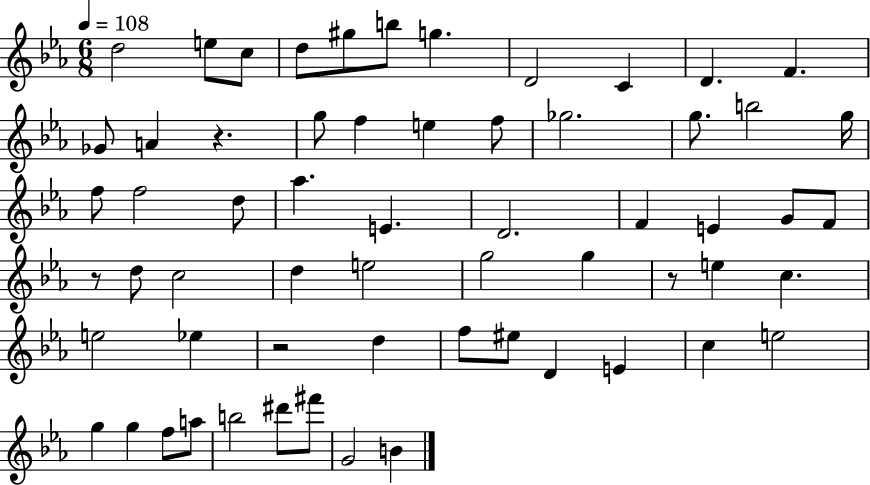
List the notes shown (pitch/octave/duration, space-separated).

D5/h E5/e C5/e D5/e G#5/e B5/e G5/q. D4/h C4/q D4/q. F4/q. Gb4/e A4/q R/q. G5/e F5/q E5/q F5/e Gb5/h. G5/e. B5/h G5/s F5/e F5/h D5/e Ab5/q. E4/q. D4/h. F4/q E4/q G4/e F4/e R/e D5/e C5/h D5/q E5/h G5/h G5/q R/e E5/q C5/q. E5/h Eb5/q R/h D5/q F5/e E#5/e D4/q E4/q C5/q E5/h G5/q G5/q F5/e A5/e B5/h D#6/e F#6/e G4/h B4/q